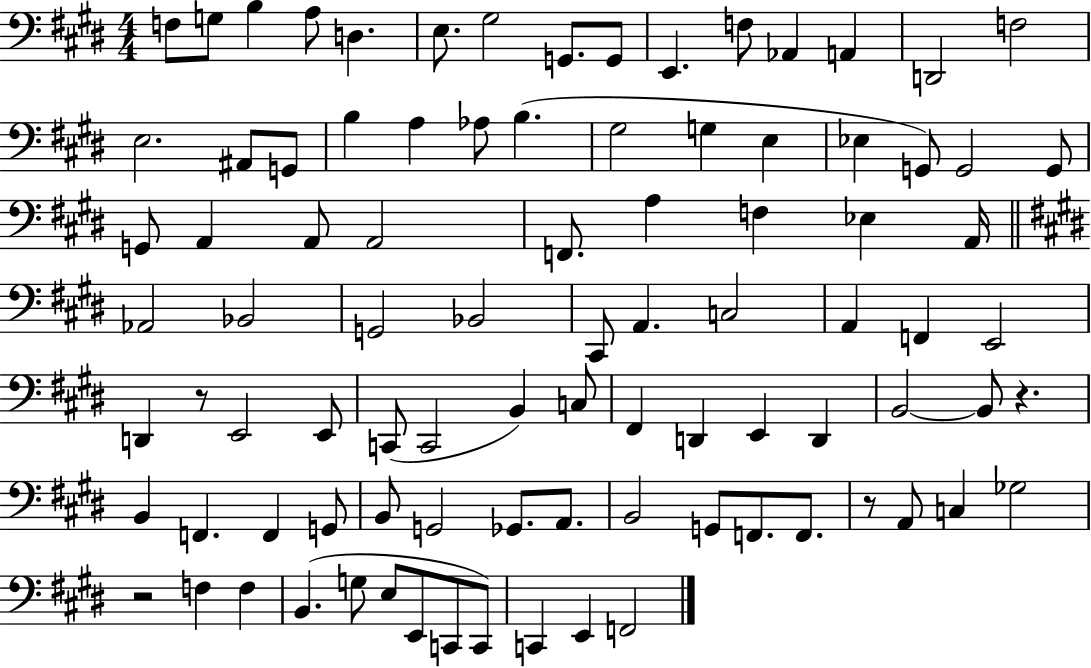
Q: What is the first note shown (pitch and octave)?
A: F3